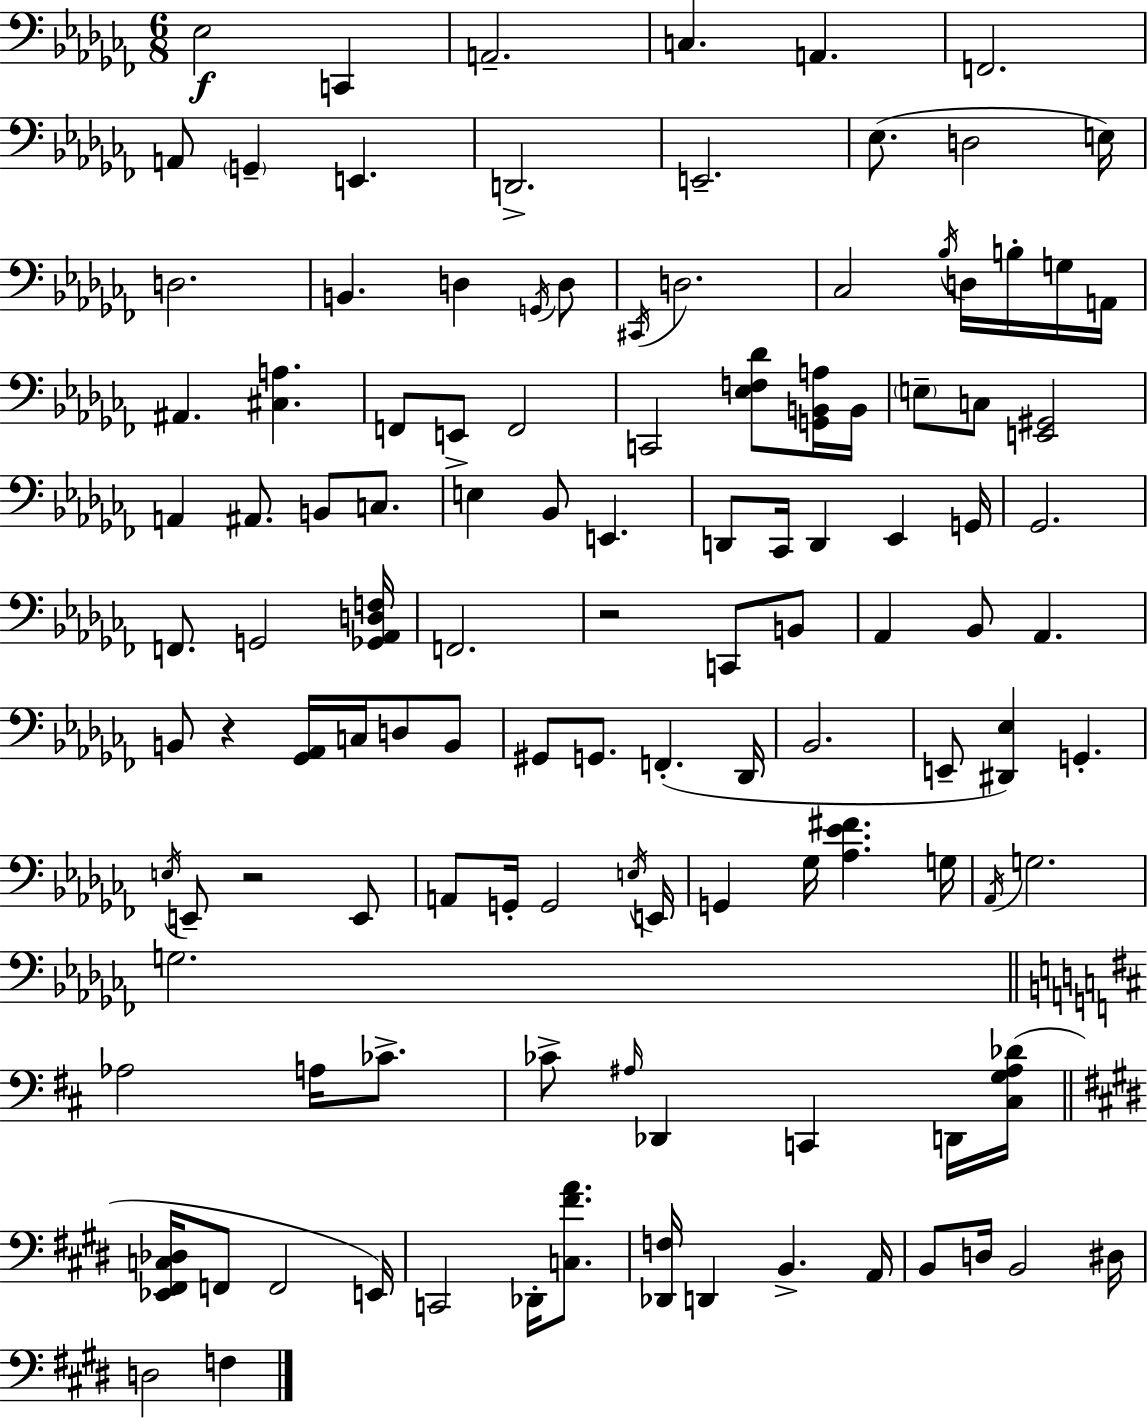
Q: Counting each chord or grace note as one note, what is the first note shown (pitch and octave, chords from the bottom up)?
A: Eb3